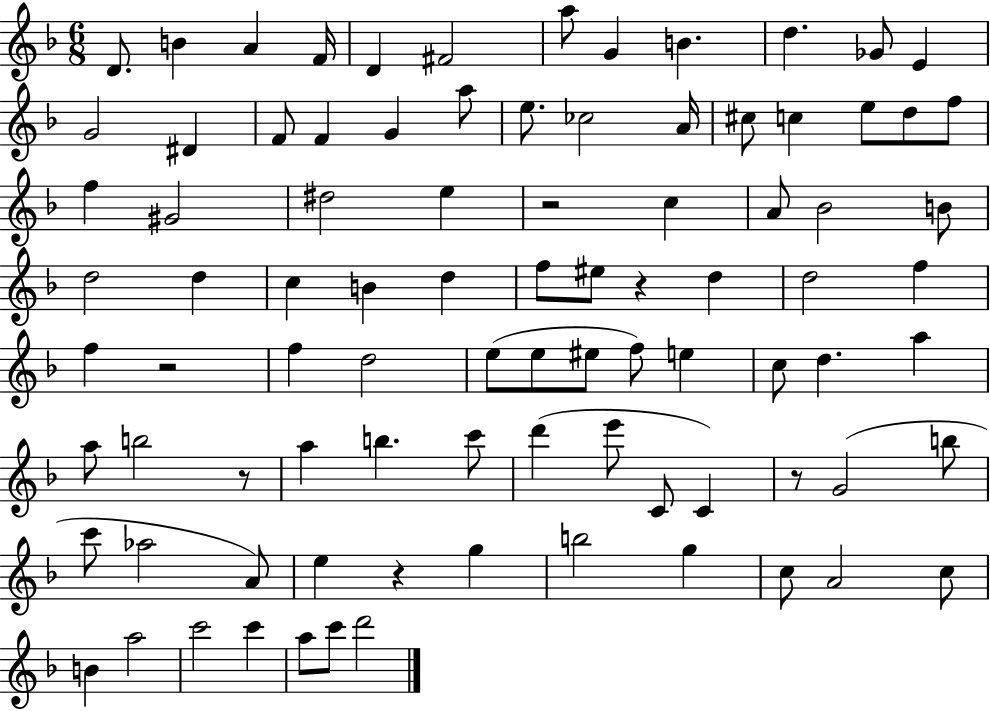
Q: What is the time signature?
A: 6/8